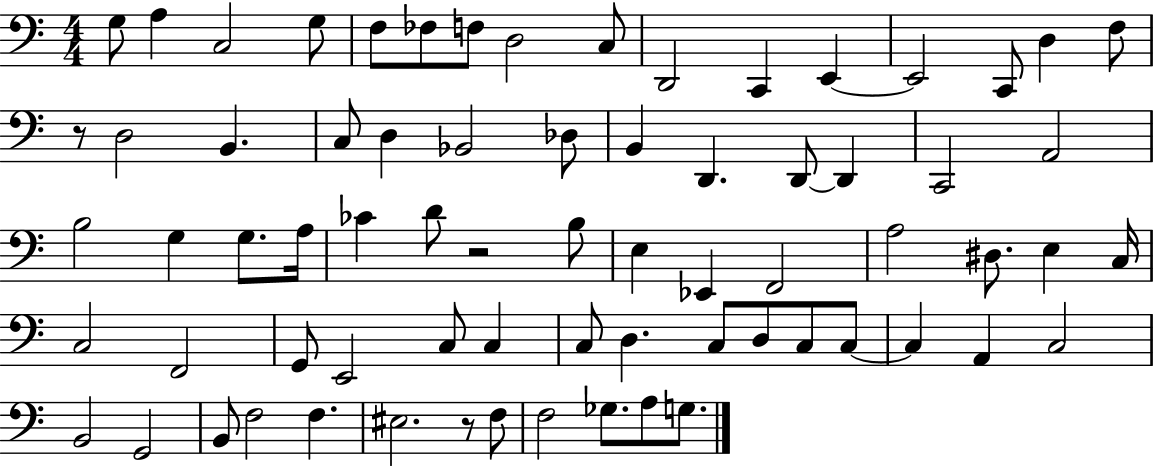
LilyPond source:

{
  \clef bass
  \numericTimeSignature
  \time 4/4
  \key c \major
  g8 a4 c2 g8 | f8 fes8 f8 d2 c8 | d,2 c,4 e,4~ | e,2 c,8 d4 f8 | \break r8 d2 b,4. | c8 d4 bes,2 des8 | b,4 d,4. d,8~ d,4 | c,2 a,2 | \break b2 g4 g8. a16 | ces'4 d'8 r2 b8 | e4 ees,4 f,2 | a2 dis8. e4 c16 | \break c2 f,2 | g,8 e,2 c8 c4 | c8 d4. c8 d8 c8 c8~ | c4 a,4 c2 | \break b,2 g,2 | b,8 f2 f4. | eis2. r8 f8 | f2 ges8. a8 g8. | \break \bar "|."
}